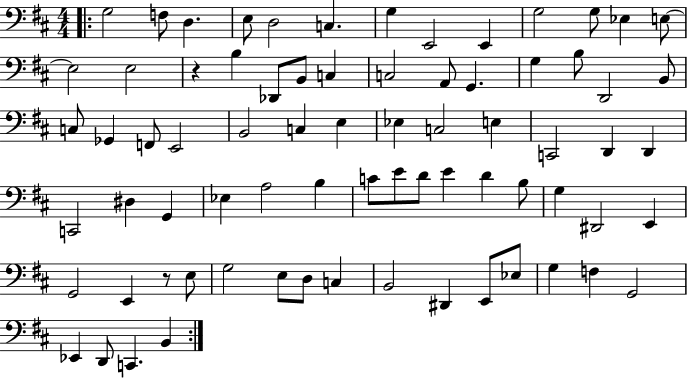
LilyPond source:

{
  \clef bass
  \numericTimeSignature
  \time 4/4
  \key d \major
  \repeat volta 2 { \bar ".|:" g2 f8 d4. | e8 d2 c4. | g4 e,2 e,4 | g2 g8 ees4 e8~ | \break e2 e2 | r4 b4 des,8 b,8 c4 | c2 a,8 g,4. | g4 b8 d,2 b,8 | \break c8 ges,4 f,8 e,2 | b,2 c4 e4 | ees4 c2 e4 | c,2 d,4 d,4 | \break c,2 dis4 g,4 | ees4 a2 b4 | c'8 e'8 d'8 e'4 d'4 b8 | g4 dis,2 e,4 | \break g,2 e,4 r8 e8 | g2 e8 d8 c4 | b,2 dis,4 e,8 ees8 | g4 f4 g,2 | \break ees,4 d,8 c,4. b,4 | }
}